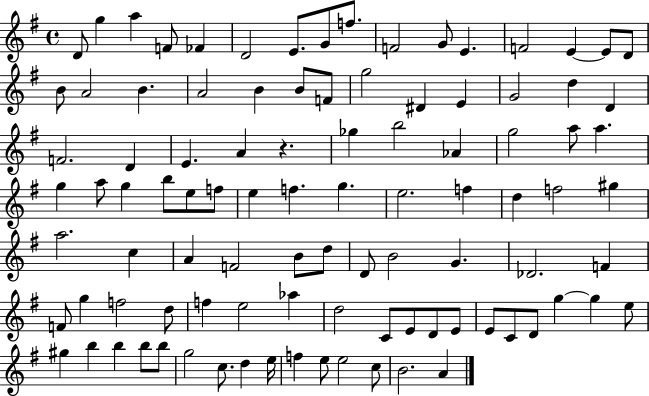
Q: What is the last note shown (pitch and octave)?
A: A4